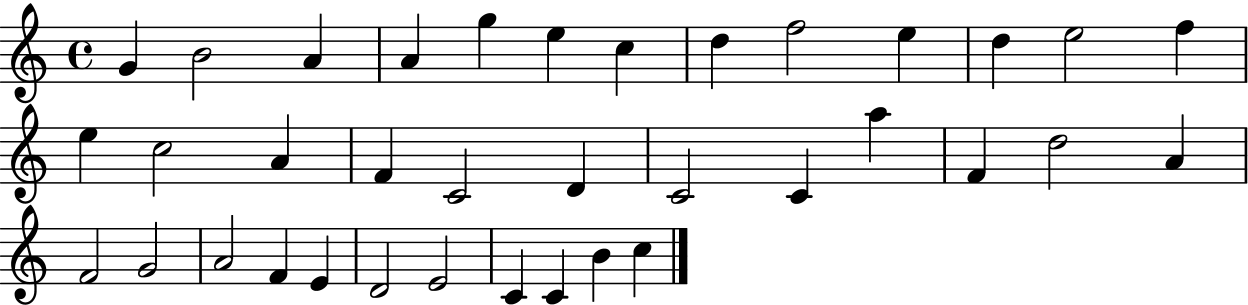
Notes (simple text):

G4/q B4/h A4/q A4/q G5/q E5/q C5/q D5/q F5/h E5/q D5/q E5/h F5/q E5/q C5/h A4/q F4/q C4/h D4/q C4/h C4/q A5/q F4/q D5/h A4/q F4/h G4/h A4/h F4/q E4/q D4/h E4/h C4/q C4/q B4/q C5/q